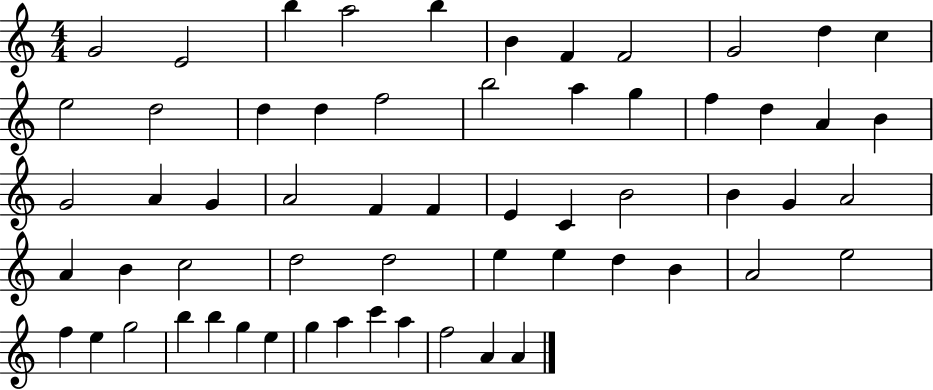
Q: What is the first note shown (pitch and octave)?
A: G4